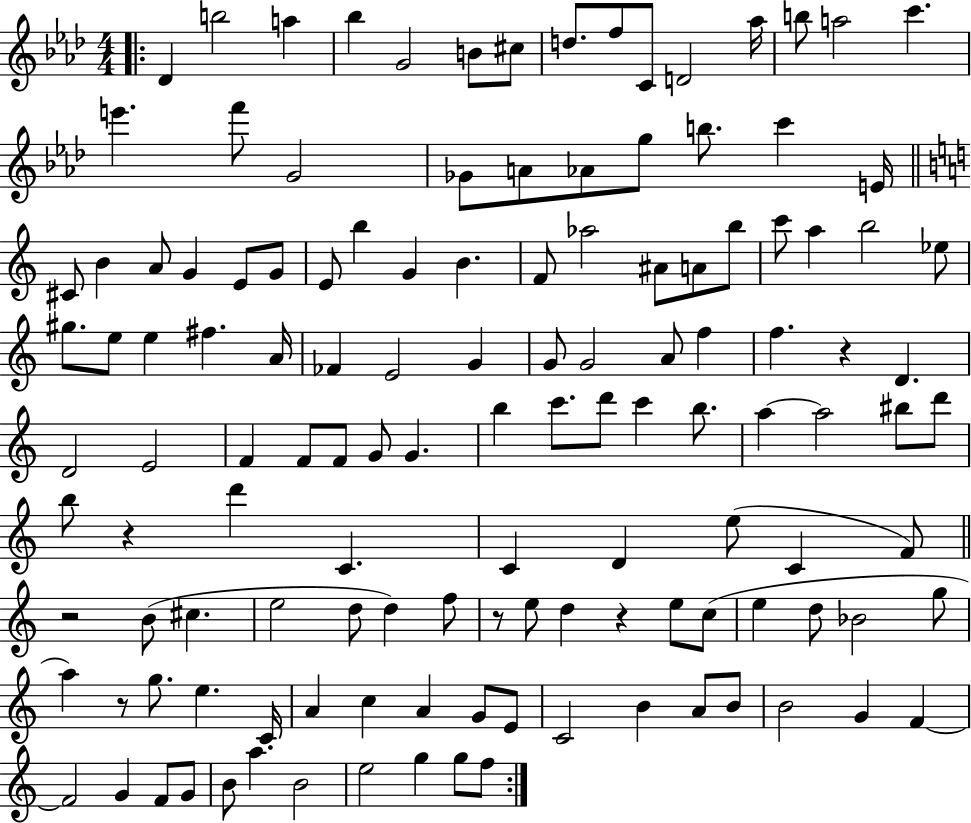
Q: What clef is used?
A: treble